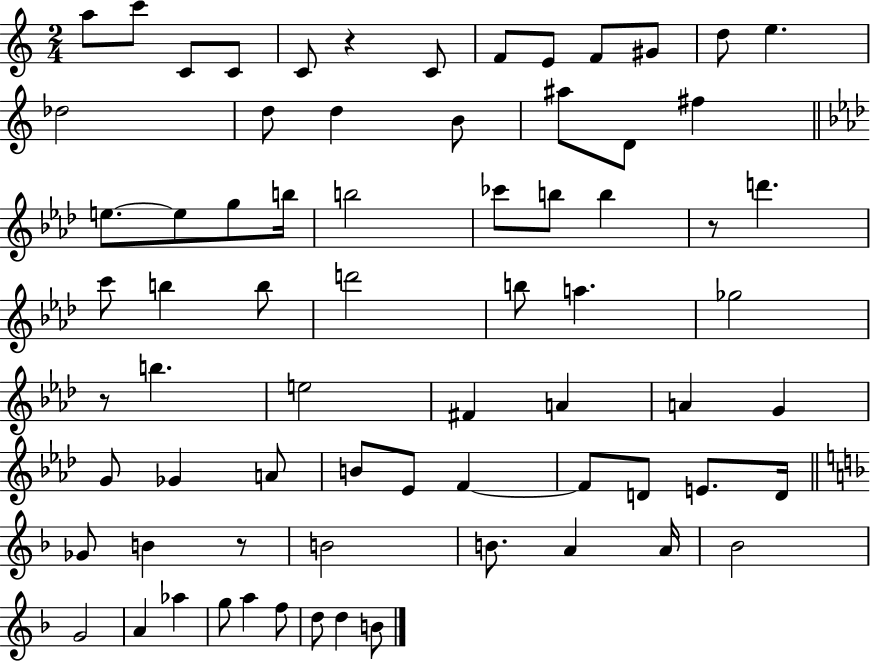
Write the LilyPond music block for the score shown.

{
  \clef treble
  \numericTimeSignature
  \time 2/4
  \key c \major
  a''8 c'''8 c'8 c'8 | c'8 r4 c'8 | f'8 e'8 f'8 gis'8 | d''8 e''4. | \break des''2 | d''8 d''4 b'8 | ais''8 d'8 fis''4 | \bar "||" \break \key aes \major e''8.~ e''8 g''8 b''16 | b''2 | ces'''8 b''8 b''4 | r8 d'''4. | \break c'''8 b''4 b''8 | d'''2 | b''8 a''4. | ges''2 | \break r8 b''4. | e''2 | fis'4 a'4 | a'4 g'4 | \break g'8 ges'4 a'8 | b'8 ees'8 f'4~ | f'8 d'8 e'8. d'16 | \bar "||" \break \key d \minor ges'8 b'4 r8 | b'2 | b'8. a'4 a'16 | bes'2 | \break g'2 | a'4 aes''4 | g''8 a''4 f''8 | d''8 d''4 b'8 | \break \bar "|."
}